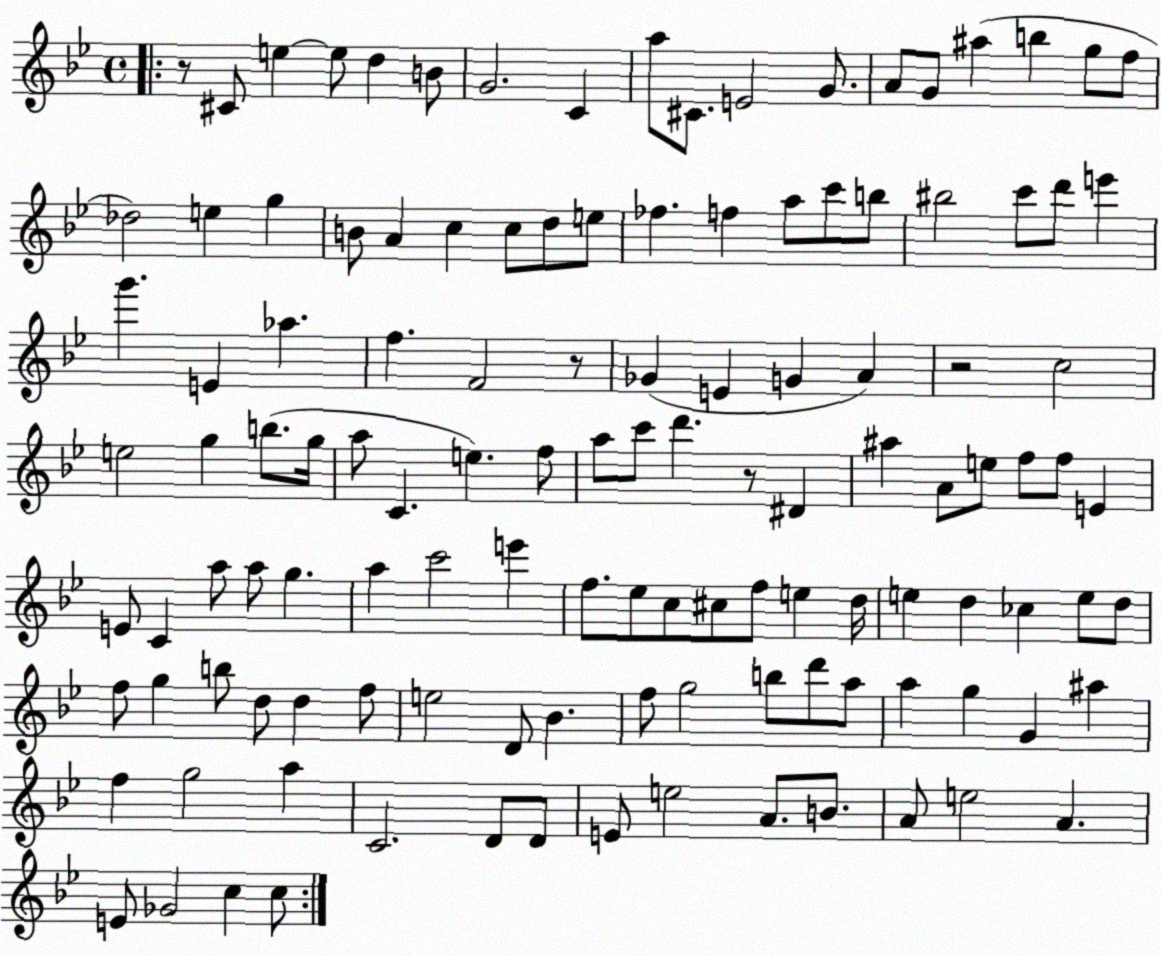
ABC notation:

X:1
T:
M:C
L:1/8
K:Bb
|: z ^C =e2- =e d2 =B | G6 C2 | a ^C3/2 =E4 G3/2 | A G (^a2 =b2 g f |
_d4) =e2 g2 | =B A2 c2 c d =e | _f3 =f2 a c' =b | ^b4 c' d' =e'2 |
g'3 =E2 _a3 | f3 F4 z | (_G2 =E2 =G2 A2) | z4 c4 |
=e4 g2 (=b3/2 g/2 | a C3 =e3) f | a c' d'3 z ^D2 | ^a2 =A =e f f =E2 |
=E C2 a a g3 | a2 c'4 =e'2 | f3/2 e c ^c f =e2 d/2 | =e2 d2 _c2 =e d |
f g2 =b d d2 f | =e4 D B3 | f g4 =b d' a | a2 g2 G2 ^a2 |
f2 g4 a2 | C6 D D | =E =e4 A3/2 =B3/2 | A =e4 A3 |
=E _G4 c2 c :|